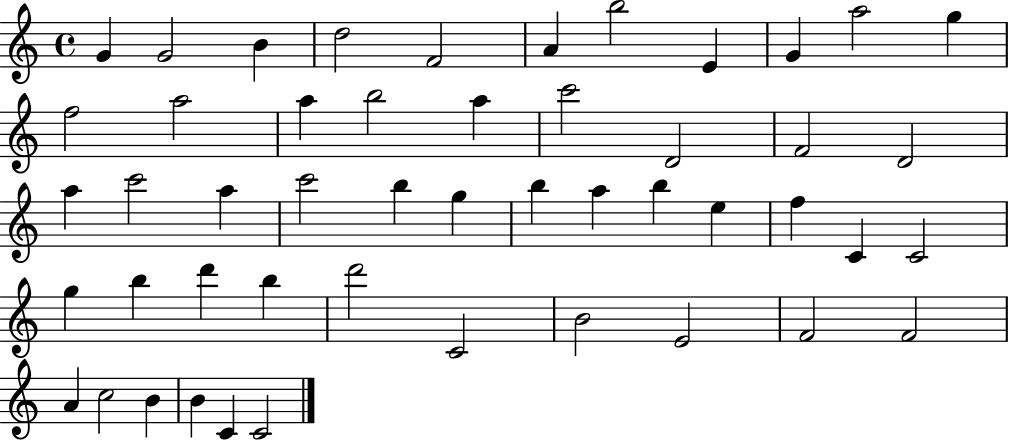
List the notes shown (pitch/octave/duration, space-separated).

G4/q G4/h B4/q D5/h F4/h A4/q B5/h E4/q G4/q A5/h G5/q F5/h A5/h A5/q B5/h A5/q C6/h D4/h F4/h D4/h A5/q C6/h A5/q C6/h B5/q G5/q B5/q A5/q B5/q E5/q F5/q C4/q C4/h G5/q B5/q D6/q B5/q D6/h C4/h B4/h E4/h F4/h F4/h A4/q C5/h B4/q B4/q C4/q C4/h